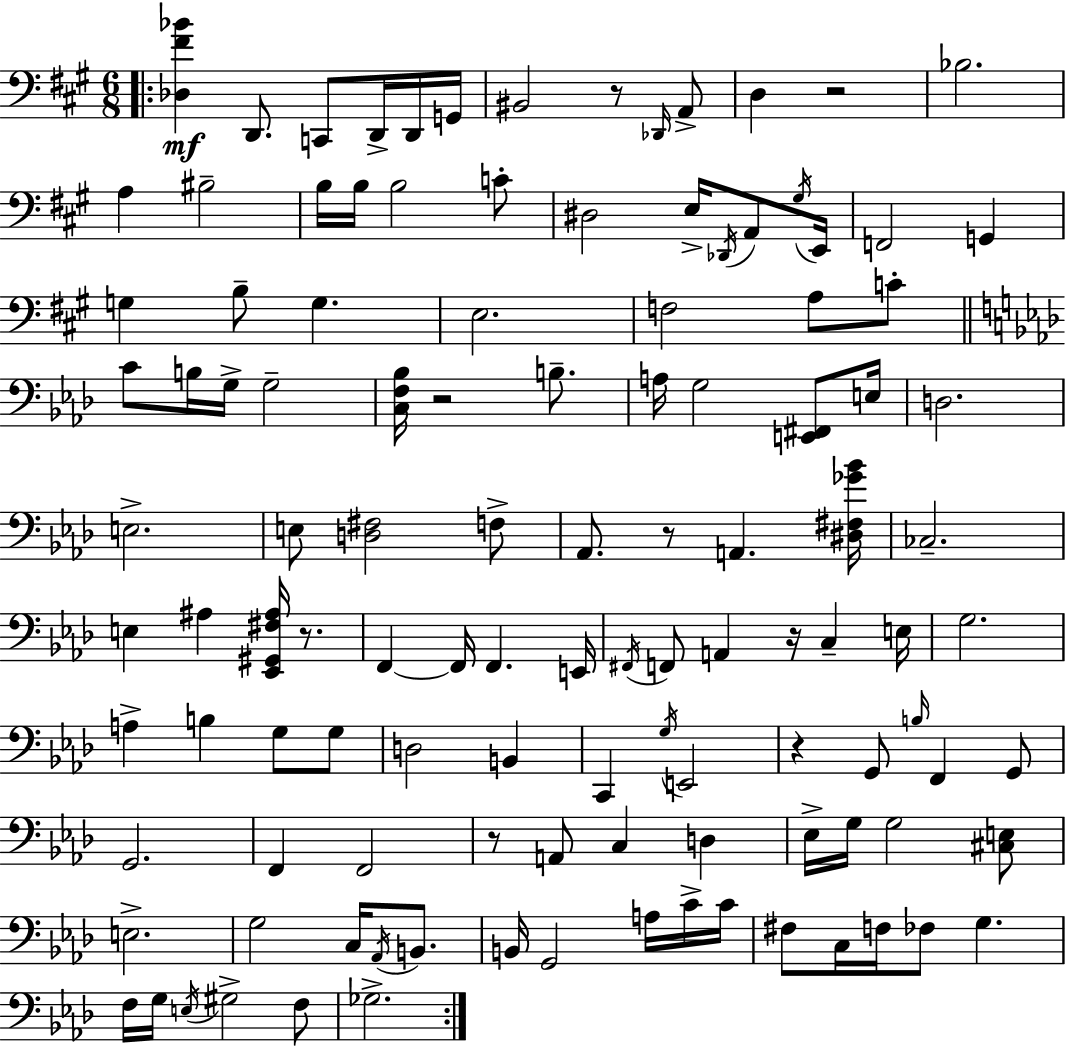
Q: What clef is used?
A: bass